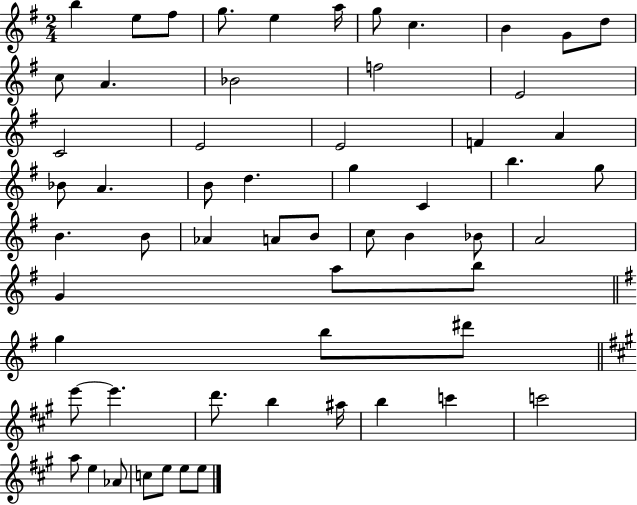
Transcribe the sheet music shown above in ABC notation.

X:1
T:
M:2/4
L:1/8
K:G
b2 e f | g3/2 e2 a/2 | g c3 | B2 G d |
c A3 | _B4 | =f4 | E4 |
C4 | E4 | E4 | =F2 A2 |
_B A3 | B d3 | g2 C2 | b3 g |
B3 B | _A2 =A B | c B2 _B | A4 |
G2 a b ||
K:Em
g2 b ^d' ||
K:A
e'- e'3 | d'3/2 b2 ^a/2 | b2 =c'2 | =c'4 |
a e2 _A | =c e e e |]